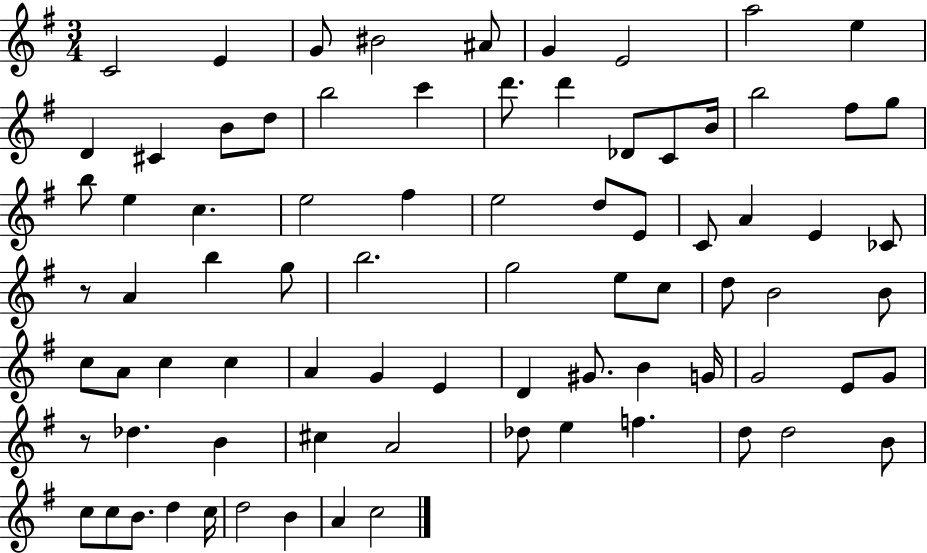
{
  \clef treble
  \numericTimeSignature
  \time 3/4
  \key g \major
  c'2 e'4 | g'8 bis'2 ais'8 | g'4 e'2 | a''2 e''4 | \break d'4 cis'4 b'8 d''8 | b''2 c'''4 | d'''8. d'''4 des'8 c'8 b'16 | b''2 fis''8 g''8 | \break b''8 e''4 c''4. | e''2 fis''4 | e''2 d''8 e'8 | c'8 a'4 e'4 ces'8 | \break r8 a'4 b''4 g''8 | b''2. | g''2 e''8 c''8 | d''8 b'2 b'8 | \break c''8 a'8 c''4 c''4 | a'4 g'4 e'4 | d'4 gis'8. b'4 g'16 | g'2 e'8 g'8 | \break r8 des''4. b'4 | cis''4 a'2 | des''8 e''4 f''4. | d''8 d''2 b'8 | \break c''8 c''8 b'8. d''4 c''16 | d''2 b'4 | a'4 c''2 | \bar "|."
}